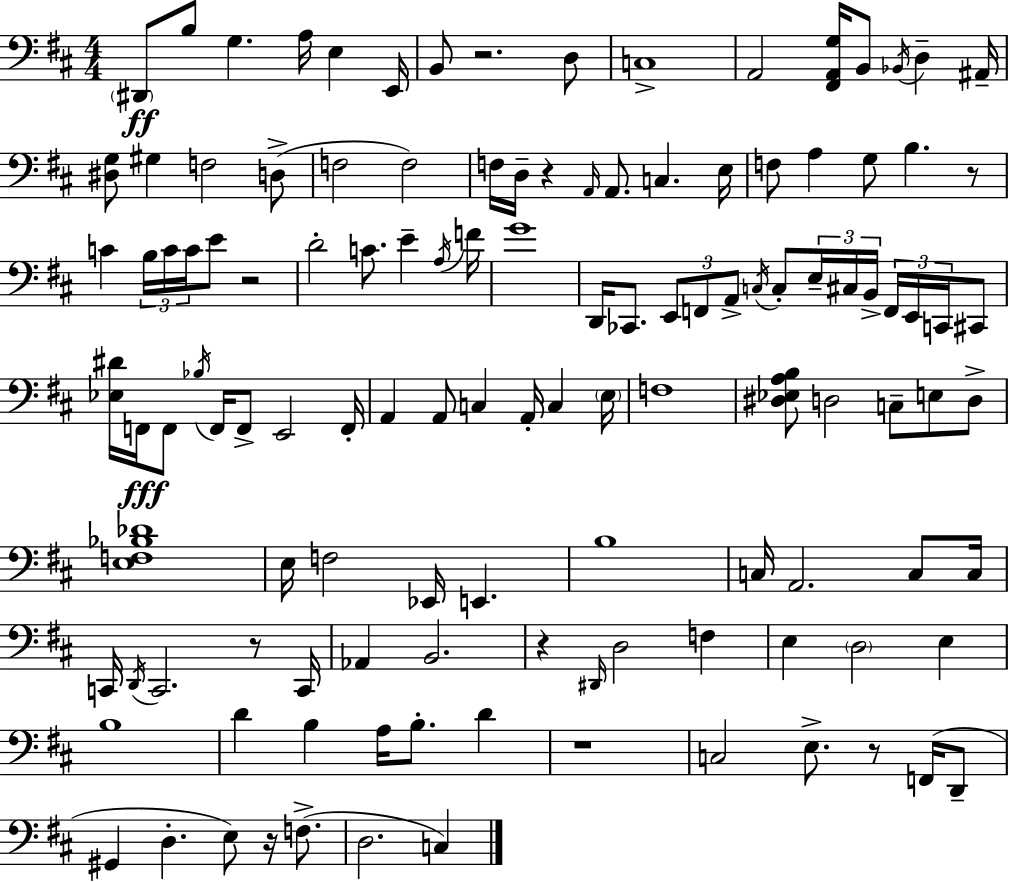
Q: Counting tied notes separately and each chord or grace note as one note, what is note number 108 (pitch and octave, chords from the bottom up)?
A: D2